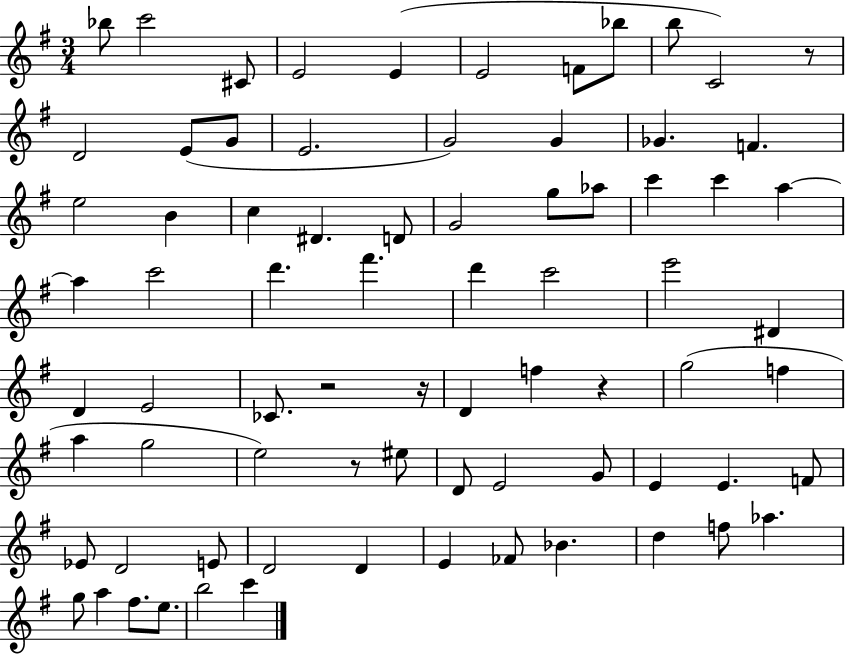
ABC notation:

X:1
T:
M:3/4
L:1/8
K:G
_b c'4 ^C | E4 (E2 | E4 =F _b | b C4) z |
D4 (E G | E6 | G4) G2 | _G3 =F3 |
e4 B2 | c2 ^D3 =D | G4 g _a | c'2 c'2 a2- |
a2 c'4 | d'3 f'3 | d'2 c'4 | e'4 ^D2 |
D2 E4 | _C3/2 z4 z/2 | D2 =f2 z2 | (g4 =f2 |
a2 g4 | e4) z ^e | D E4 G | E2 E3 =F |
_E D4 =E | D4 D2 | E2 _F _B3 | d2 =f _a3 |
g a2 f3/2 e3/2 | b4 c'2 |]